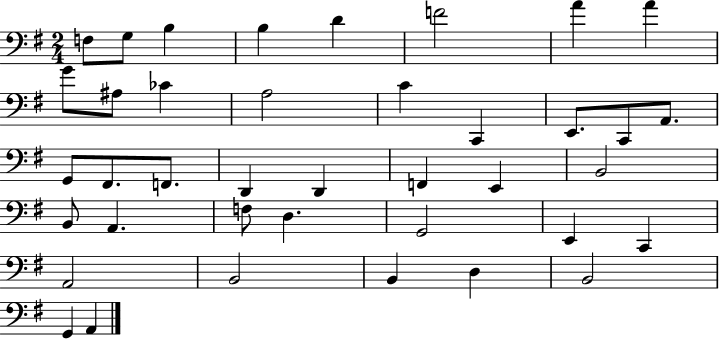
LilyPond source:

{
  \clef bass
  \numericTimeSignature
  \time 2/4
  \key g \major
  f8 g8 b4 | b4 d'4 | f'2 | a'4 a'4 | \break g'8 ais8 ces'4 | a2 | c'4 c,4 | e,8. c,8 a,8. | \break g,8 fis,8. f,8. | d,4 d,4 | f,4 e,4 | b,2 | \break b,8 a,4. | f8 d4. | g,2 | e,4 c,4 | \break a,2 | b,2 | b,4 d4 | b,2 | \break g,4 a,4 | \bar "|."
}